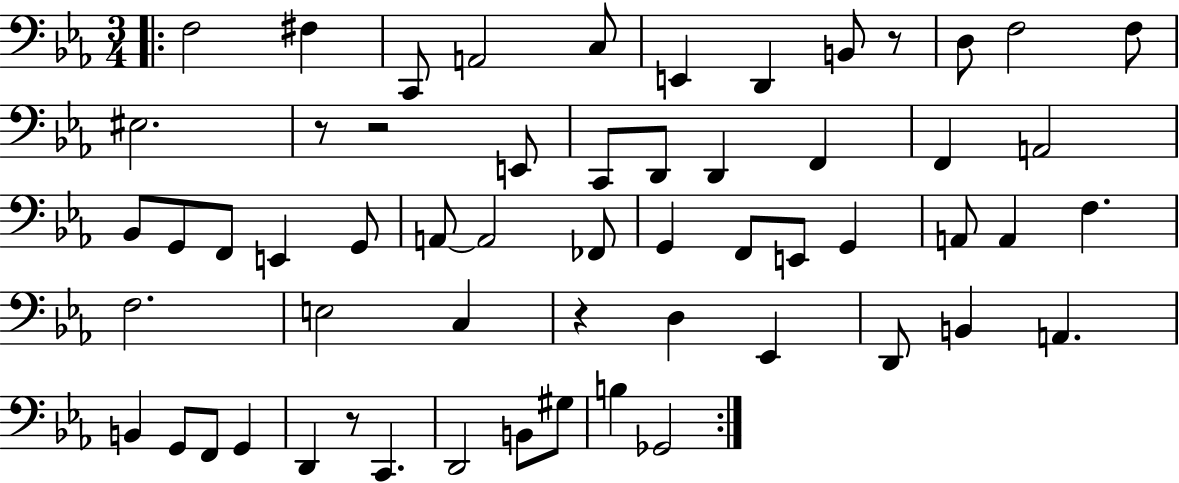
X:1
T:
M:3/4
L:1/8
K:Eb clef=bass
|: F,4 ^F,2 | C,, =A,,4 C, | =E,,2 D,,2 =B,, z | D, F,4 F, |
^E,6 | z z4 =E,, | C,, D,, D,,2 F,,2 | F,,2 =A,,4 |
B,, G,, F,, =E,,2 G,, | =A,,- =A,,4 _F,, | G,,2 F,, =E,, G,,2 | =A,, =A,,2 F,3 |
F,6 | =E,4 C,2 | z2 D,2 E,,2 | D,, =B,,2 =A,,3 |
=B,,2 G,, F,, G,,2 | D,,2 z C,,3 | D,,4 =B,, ^G, | =B,2 _G,,4 :|